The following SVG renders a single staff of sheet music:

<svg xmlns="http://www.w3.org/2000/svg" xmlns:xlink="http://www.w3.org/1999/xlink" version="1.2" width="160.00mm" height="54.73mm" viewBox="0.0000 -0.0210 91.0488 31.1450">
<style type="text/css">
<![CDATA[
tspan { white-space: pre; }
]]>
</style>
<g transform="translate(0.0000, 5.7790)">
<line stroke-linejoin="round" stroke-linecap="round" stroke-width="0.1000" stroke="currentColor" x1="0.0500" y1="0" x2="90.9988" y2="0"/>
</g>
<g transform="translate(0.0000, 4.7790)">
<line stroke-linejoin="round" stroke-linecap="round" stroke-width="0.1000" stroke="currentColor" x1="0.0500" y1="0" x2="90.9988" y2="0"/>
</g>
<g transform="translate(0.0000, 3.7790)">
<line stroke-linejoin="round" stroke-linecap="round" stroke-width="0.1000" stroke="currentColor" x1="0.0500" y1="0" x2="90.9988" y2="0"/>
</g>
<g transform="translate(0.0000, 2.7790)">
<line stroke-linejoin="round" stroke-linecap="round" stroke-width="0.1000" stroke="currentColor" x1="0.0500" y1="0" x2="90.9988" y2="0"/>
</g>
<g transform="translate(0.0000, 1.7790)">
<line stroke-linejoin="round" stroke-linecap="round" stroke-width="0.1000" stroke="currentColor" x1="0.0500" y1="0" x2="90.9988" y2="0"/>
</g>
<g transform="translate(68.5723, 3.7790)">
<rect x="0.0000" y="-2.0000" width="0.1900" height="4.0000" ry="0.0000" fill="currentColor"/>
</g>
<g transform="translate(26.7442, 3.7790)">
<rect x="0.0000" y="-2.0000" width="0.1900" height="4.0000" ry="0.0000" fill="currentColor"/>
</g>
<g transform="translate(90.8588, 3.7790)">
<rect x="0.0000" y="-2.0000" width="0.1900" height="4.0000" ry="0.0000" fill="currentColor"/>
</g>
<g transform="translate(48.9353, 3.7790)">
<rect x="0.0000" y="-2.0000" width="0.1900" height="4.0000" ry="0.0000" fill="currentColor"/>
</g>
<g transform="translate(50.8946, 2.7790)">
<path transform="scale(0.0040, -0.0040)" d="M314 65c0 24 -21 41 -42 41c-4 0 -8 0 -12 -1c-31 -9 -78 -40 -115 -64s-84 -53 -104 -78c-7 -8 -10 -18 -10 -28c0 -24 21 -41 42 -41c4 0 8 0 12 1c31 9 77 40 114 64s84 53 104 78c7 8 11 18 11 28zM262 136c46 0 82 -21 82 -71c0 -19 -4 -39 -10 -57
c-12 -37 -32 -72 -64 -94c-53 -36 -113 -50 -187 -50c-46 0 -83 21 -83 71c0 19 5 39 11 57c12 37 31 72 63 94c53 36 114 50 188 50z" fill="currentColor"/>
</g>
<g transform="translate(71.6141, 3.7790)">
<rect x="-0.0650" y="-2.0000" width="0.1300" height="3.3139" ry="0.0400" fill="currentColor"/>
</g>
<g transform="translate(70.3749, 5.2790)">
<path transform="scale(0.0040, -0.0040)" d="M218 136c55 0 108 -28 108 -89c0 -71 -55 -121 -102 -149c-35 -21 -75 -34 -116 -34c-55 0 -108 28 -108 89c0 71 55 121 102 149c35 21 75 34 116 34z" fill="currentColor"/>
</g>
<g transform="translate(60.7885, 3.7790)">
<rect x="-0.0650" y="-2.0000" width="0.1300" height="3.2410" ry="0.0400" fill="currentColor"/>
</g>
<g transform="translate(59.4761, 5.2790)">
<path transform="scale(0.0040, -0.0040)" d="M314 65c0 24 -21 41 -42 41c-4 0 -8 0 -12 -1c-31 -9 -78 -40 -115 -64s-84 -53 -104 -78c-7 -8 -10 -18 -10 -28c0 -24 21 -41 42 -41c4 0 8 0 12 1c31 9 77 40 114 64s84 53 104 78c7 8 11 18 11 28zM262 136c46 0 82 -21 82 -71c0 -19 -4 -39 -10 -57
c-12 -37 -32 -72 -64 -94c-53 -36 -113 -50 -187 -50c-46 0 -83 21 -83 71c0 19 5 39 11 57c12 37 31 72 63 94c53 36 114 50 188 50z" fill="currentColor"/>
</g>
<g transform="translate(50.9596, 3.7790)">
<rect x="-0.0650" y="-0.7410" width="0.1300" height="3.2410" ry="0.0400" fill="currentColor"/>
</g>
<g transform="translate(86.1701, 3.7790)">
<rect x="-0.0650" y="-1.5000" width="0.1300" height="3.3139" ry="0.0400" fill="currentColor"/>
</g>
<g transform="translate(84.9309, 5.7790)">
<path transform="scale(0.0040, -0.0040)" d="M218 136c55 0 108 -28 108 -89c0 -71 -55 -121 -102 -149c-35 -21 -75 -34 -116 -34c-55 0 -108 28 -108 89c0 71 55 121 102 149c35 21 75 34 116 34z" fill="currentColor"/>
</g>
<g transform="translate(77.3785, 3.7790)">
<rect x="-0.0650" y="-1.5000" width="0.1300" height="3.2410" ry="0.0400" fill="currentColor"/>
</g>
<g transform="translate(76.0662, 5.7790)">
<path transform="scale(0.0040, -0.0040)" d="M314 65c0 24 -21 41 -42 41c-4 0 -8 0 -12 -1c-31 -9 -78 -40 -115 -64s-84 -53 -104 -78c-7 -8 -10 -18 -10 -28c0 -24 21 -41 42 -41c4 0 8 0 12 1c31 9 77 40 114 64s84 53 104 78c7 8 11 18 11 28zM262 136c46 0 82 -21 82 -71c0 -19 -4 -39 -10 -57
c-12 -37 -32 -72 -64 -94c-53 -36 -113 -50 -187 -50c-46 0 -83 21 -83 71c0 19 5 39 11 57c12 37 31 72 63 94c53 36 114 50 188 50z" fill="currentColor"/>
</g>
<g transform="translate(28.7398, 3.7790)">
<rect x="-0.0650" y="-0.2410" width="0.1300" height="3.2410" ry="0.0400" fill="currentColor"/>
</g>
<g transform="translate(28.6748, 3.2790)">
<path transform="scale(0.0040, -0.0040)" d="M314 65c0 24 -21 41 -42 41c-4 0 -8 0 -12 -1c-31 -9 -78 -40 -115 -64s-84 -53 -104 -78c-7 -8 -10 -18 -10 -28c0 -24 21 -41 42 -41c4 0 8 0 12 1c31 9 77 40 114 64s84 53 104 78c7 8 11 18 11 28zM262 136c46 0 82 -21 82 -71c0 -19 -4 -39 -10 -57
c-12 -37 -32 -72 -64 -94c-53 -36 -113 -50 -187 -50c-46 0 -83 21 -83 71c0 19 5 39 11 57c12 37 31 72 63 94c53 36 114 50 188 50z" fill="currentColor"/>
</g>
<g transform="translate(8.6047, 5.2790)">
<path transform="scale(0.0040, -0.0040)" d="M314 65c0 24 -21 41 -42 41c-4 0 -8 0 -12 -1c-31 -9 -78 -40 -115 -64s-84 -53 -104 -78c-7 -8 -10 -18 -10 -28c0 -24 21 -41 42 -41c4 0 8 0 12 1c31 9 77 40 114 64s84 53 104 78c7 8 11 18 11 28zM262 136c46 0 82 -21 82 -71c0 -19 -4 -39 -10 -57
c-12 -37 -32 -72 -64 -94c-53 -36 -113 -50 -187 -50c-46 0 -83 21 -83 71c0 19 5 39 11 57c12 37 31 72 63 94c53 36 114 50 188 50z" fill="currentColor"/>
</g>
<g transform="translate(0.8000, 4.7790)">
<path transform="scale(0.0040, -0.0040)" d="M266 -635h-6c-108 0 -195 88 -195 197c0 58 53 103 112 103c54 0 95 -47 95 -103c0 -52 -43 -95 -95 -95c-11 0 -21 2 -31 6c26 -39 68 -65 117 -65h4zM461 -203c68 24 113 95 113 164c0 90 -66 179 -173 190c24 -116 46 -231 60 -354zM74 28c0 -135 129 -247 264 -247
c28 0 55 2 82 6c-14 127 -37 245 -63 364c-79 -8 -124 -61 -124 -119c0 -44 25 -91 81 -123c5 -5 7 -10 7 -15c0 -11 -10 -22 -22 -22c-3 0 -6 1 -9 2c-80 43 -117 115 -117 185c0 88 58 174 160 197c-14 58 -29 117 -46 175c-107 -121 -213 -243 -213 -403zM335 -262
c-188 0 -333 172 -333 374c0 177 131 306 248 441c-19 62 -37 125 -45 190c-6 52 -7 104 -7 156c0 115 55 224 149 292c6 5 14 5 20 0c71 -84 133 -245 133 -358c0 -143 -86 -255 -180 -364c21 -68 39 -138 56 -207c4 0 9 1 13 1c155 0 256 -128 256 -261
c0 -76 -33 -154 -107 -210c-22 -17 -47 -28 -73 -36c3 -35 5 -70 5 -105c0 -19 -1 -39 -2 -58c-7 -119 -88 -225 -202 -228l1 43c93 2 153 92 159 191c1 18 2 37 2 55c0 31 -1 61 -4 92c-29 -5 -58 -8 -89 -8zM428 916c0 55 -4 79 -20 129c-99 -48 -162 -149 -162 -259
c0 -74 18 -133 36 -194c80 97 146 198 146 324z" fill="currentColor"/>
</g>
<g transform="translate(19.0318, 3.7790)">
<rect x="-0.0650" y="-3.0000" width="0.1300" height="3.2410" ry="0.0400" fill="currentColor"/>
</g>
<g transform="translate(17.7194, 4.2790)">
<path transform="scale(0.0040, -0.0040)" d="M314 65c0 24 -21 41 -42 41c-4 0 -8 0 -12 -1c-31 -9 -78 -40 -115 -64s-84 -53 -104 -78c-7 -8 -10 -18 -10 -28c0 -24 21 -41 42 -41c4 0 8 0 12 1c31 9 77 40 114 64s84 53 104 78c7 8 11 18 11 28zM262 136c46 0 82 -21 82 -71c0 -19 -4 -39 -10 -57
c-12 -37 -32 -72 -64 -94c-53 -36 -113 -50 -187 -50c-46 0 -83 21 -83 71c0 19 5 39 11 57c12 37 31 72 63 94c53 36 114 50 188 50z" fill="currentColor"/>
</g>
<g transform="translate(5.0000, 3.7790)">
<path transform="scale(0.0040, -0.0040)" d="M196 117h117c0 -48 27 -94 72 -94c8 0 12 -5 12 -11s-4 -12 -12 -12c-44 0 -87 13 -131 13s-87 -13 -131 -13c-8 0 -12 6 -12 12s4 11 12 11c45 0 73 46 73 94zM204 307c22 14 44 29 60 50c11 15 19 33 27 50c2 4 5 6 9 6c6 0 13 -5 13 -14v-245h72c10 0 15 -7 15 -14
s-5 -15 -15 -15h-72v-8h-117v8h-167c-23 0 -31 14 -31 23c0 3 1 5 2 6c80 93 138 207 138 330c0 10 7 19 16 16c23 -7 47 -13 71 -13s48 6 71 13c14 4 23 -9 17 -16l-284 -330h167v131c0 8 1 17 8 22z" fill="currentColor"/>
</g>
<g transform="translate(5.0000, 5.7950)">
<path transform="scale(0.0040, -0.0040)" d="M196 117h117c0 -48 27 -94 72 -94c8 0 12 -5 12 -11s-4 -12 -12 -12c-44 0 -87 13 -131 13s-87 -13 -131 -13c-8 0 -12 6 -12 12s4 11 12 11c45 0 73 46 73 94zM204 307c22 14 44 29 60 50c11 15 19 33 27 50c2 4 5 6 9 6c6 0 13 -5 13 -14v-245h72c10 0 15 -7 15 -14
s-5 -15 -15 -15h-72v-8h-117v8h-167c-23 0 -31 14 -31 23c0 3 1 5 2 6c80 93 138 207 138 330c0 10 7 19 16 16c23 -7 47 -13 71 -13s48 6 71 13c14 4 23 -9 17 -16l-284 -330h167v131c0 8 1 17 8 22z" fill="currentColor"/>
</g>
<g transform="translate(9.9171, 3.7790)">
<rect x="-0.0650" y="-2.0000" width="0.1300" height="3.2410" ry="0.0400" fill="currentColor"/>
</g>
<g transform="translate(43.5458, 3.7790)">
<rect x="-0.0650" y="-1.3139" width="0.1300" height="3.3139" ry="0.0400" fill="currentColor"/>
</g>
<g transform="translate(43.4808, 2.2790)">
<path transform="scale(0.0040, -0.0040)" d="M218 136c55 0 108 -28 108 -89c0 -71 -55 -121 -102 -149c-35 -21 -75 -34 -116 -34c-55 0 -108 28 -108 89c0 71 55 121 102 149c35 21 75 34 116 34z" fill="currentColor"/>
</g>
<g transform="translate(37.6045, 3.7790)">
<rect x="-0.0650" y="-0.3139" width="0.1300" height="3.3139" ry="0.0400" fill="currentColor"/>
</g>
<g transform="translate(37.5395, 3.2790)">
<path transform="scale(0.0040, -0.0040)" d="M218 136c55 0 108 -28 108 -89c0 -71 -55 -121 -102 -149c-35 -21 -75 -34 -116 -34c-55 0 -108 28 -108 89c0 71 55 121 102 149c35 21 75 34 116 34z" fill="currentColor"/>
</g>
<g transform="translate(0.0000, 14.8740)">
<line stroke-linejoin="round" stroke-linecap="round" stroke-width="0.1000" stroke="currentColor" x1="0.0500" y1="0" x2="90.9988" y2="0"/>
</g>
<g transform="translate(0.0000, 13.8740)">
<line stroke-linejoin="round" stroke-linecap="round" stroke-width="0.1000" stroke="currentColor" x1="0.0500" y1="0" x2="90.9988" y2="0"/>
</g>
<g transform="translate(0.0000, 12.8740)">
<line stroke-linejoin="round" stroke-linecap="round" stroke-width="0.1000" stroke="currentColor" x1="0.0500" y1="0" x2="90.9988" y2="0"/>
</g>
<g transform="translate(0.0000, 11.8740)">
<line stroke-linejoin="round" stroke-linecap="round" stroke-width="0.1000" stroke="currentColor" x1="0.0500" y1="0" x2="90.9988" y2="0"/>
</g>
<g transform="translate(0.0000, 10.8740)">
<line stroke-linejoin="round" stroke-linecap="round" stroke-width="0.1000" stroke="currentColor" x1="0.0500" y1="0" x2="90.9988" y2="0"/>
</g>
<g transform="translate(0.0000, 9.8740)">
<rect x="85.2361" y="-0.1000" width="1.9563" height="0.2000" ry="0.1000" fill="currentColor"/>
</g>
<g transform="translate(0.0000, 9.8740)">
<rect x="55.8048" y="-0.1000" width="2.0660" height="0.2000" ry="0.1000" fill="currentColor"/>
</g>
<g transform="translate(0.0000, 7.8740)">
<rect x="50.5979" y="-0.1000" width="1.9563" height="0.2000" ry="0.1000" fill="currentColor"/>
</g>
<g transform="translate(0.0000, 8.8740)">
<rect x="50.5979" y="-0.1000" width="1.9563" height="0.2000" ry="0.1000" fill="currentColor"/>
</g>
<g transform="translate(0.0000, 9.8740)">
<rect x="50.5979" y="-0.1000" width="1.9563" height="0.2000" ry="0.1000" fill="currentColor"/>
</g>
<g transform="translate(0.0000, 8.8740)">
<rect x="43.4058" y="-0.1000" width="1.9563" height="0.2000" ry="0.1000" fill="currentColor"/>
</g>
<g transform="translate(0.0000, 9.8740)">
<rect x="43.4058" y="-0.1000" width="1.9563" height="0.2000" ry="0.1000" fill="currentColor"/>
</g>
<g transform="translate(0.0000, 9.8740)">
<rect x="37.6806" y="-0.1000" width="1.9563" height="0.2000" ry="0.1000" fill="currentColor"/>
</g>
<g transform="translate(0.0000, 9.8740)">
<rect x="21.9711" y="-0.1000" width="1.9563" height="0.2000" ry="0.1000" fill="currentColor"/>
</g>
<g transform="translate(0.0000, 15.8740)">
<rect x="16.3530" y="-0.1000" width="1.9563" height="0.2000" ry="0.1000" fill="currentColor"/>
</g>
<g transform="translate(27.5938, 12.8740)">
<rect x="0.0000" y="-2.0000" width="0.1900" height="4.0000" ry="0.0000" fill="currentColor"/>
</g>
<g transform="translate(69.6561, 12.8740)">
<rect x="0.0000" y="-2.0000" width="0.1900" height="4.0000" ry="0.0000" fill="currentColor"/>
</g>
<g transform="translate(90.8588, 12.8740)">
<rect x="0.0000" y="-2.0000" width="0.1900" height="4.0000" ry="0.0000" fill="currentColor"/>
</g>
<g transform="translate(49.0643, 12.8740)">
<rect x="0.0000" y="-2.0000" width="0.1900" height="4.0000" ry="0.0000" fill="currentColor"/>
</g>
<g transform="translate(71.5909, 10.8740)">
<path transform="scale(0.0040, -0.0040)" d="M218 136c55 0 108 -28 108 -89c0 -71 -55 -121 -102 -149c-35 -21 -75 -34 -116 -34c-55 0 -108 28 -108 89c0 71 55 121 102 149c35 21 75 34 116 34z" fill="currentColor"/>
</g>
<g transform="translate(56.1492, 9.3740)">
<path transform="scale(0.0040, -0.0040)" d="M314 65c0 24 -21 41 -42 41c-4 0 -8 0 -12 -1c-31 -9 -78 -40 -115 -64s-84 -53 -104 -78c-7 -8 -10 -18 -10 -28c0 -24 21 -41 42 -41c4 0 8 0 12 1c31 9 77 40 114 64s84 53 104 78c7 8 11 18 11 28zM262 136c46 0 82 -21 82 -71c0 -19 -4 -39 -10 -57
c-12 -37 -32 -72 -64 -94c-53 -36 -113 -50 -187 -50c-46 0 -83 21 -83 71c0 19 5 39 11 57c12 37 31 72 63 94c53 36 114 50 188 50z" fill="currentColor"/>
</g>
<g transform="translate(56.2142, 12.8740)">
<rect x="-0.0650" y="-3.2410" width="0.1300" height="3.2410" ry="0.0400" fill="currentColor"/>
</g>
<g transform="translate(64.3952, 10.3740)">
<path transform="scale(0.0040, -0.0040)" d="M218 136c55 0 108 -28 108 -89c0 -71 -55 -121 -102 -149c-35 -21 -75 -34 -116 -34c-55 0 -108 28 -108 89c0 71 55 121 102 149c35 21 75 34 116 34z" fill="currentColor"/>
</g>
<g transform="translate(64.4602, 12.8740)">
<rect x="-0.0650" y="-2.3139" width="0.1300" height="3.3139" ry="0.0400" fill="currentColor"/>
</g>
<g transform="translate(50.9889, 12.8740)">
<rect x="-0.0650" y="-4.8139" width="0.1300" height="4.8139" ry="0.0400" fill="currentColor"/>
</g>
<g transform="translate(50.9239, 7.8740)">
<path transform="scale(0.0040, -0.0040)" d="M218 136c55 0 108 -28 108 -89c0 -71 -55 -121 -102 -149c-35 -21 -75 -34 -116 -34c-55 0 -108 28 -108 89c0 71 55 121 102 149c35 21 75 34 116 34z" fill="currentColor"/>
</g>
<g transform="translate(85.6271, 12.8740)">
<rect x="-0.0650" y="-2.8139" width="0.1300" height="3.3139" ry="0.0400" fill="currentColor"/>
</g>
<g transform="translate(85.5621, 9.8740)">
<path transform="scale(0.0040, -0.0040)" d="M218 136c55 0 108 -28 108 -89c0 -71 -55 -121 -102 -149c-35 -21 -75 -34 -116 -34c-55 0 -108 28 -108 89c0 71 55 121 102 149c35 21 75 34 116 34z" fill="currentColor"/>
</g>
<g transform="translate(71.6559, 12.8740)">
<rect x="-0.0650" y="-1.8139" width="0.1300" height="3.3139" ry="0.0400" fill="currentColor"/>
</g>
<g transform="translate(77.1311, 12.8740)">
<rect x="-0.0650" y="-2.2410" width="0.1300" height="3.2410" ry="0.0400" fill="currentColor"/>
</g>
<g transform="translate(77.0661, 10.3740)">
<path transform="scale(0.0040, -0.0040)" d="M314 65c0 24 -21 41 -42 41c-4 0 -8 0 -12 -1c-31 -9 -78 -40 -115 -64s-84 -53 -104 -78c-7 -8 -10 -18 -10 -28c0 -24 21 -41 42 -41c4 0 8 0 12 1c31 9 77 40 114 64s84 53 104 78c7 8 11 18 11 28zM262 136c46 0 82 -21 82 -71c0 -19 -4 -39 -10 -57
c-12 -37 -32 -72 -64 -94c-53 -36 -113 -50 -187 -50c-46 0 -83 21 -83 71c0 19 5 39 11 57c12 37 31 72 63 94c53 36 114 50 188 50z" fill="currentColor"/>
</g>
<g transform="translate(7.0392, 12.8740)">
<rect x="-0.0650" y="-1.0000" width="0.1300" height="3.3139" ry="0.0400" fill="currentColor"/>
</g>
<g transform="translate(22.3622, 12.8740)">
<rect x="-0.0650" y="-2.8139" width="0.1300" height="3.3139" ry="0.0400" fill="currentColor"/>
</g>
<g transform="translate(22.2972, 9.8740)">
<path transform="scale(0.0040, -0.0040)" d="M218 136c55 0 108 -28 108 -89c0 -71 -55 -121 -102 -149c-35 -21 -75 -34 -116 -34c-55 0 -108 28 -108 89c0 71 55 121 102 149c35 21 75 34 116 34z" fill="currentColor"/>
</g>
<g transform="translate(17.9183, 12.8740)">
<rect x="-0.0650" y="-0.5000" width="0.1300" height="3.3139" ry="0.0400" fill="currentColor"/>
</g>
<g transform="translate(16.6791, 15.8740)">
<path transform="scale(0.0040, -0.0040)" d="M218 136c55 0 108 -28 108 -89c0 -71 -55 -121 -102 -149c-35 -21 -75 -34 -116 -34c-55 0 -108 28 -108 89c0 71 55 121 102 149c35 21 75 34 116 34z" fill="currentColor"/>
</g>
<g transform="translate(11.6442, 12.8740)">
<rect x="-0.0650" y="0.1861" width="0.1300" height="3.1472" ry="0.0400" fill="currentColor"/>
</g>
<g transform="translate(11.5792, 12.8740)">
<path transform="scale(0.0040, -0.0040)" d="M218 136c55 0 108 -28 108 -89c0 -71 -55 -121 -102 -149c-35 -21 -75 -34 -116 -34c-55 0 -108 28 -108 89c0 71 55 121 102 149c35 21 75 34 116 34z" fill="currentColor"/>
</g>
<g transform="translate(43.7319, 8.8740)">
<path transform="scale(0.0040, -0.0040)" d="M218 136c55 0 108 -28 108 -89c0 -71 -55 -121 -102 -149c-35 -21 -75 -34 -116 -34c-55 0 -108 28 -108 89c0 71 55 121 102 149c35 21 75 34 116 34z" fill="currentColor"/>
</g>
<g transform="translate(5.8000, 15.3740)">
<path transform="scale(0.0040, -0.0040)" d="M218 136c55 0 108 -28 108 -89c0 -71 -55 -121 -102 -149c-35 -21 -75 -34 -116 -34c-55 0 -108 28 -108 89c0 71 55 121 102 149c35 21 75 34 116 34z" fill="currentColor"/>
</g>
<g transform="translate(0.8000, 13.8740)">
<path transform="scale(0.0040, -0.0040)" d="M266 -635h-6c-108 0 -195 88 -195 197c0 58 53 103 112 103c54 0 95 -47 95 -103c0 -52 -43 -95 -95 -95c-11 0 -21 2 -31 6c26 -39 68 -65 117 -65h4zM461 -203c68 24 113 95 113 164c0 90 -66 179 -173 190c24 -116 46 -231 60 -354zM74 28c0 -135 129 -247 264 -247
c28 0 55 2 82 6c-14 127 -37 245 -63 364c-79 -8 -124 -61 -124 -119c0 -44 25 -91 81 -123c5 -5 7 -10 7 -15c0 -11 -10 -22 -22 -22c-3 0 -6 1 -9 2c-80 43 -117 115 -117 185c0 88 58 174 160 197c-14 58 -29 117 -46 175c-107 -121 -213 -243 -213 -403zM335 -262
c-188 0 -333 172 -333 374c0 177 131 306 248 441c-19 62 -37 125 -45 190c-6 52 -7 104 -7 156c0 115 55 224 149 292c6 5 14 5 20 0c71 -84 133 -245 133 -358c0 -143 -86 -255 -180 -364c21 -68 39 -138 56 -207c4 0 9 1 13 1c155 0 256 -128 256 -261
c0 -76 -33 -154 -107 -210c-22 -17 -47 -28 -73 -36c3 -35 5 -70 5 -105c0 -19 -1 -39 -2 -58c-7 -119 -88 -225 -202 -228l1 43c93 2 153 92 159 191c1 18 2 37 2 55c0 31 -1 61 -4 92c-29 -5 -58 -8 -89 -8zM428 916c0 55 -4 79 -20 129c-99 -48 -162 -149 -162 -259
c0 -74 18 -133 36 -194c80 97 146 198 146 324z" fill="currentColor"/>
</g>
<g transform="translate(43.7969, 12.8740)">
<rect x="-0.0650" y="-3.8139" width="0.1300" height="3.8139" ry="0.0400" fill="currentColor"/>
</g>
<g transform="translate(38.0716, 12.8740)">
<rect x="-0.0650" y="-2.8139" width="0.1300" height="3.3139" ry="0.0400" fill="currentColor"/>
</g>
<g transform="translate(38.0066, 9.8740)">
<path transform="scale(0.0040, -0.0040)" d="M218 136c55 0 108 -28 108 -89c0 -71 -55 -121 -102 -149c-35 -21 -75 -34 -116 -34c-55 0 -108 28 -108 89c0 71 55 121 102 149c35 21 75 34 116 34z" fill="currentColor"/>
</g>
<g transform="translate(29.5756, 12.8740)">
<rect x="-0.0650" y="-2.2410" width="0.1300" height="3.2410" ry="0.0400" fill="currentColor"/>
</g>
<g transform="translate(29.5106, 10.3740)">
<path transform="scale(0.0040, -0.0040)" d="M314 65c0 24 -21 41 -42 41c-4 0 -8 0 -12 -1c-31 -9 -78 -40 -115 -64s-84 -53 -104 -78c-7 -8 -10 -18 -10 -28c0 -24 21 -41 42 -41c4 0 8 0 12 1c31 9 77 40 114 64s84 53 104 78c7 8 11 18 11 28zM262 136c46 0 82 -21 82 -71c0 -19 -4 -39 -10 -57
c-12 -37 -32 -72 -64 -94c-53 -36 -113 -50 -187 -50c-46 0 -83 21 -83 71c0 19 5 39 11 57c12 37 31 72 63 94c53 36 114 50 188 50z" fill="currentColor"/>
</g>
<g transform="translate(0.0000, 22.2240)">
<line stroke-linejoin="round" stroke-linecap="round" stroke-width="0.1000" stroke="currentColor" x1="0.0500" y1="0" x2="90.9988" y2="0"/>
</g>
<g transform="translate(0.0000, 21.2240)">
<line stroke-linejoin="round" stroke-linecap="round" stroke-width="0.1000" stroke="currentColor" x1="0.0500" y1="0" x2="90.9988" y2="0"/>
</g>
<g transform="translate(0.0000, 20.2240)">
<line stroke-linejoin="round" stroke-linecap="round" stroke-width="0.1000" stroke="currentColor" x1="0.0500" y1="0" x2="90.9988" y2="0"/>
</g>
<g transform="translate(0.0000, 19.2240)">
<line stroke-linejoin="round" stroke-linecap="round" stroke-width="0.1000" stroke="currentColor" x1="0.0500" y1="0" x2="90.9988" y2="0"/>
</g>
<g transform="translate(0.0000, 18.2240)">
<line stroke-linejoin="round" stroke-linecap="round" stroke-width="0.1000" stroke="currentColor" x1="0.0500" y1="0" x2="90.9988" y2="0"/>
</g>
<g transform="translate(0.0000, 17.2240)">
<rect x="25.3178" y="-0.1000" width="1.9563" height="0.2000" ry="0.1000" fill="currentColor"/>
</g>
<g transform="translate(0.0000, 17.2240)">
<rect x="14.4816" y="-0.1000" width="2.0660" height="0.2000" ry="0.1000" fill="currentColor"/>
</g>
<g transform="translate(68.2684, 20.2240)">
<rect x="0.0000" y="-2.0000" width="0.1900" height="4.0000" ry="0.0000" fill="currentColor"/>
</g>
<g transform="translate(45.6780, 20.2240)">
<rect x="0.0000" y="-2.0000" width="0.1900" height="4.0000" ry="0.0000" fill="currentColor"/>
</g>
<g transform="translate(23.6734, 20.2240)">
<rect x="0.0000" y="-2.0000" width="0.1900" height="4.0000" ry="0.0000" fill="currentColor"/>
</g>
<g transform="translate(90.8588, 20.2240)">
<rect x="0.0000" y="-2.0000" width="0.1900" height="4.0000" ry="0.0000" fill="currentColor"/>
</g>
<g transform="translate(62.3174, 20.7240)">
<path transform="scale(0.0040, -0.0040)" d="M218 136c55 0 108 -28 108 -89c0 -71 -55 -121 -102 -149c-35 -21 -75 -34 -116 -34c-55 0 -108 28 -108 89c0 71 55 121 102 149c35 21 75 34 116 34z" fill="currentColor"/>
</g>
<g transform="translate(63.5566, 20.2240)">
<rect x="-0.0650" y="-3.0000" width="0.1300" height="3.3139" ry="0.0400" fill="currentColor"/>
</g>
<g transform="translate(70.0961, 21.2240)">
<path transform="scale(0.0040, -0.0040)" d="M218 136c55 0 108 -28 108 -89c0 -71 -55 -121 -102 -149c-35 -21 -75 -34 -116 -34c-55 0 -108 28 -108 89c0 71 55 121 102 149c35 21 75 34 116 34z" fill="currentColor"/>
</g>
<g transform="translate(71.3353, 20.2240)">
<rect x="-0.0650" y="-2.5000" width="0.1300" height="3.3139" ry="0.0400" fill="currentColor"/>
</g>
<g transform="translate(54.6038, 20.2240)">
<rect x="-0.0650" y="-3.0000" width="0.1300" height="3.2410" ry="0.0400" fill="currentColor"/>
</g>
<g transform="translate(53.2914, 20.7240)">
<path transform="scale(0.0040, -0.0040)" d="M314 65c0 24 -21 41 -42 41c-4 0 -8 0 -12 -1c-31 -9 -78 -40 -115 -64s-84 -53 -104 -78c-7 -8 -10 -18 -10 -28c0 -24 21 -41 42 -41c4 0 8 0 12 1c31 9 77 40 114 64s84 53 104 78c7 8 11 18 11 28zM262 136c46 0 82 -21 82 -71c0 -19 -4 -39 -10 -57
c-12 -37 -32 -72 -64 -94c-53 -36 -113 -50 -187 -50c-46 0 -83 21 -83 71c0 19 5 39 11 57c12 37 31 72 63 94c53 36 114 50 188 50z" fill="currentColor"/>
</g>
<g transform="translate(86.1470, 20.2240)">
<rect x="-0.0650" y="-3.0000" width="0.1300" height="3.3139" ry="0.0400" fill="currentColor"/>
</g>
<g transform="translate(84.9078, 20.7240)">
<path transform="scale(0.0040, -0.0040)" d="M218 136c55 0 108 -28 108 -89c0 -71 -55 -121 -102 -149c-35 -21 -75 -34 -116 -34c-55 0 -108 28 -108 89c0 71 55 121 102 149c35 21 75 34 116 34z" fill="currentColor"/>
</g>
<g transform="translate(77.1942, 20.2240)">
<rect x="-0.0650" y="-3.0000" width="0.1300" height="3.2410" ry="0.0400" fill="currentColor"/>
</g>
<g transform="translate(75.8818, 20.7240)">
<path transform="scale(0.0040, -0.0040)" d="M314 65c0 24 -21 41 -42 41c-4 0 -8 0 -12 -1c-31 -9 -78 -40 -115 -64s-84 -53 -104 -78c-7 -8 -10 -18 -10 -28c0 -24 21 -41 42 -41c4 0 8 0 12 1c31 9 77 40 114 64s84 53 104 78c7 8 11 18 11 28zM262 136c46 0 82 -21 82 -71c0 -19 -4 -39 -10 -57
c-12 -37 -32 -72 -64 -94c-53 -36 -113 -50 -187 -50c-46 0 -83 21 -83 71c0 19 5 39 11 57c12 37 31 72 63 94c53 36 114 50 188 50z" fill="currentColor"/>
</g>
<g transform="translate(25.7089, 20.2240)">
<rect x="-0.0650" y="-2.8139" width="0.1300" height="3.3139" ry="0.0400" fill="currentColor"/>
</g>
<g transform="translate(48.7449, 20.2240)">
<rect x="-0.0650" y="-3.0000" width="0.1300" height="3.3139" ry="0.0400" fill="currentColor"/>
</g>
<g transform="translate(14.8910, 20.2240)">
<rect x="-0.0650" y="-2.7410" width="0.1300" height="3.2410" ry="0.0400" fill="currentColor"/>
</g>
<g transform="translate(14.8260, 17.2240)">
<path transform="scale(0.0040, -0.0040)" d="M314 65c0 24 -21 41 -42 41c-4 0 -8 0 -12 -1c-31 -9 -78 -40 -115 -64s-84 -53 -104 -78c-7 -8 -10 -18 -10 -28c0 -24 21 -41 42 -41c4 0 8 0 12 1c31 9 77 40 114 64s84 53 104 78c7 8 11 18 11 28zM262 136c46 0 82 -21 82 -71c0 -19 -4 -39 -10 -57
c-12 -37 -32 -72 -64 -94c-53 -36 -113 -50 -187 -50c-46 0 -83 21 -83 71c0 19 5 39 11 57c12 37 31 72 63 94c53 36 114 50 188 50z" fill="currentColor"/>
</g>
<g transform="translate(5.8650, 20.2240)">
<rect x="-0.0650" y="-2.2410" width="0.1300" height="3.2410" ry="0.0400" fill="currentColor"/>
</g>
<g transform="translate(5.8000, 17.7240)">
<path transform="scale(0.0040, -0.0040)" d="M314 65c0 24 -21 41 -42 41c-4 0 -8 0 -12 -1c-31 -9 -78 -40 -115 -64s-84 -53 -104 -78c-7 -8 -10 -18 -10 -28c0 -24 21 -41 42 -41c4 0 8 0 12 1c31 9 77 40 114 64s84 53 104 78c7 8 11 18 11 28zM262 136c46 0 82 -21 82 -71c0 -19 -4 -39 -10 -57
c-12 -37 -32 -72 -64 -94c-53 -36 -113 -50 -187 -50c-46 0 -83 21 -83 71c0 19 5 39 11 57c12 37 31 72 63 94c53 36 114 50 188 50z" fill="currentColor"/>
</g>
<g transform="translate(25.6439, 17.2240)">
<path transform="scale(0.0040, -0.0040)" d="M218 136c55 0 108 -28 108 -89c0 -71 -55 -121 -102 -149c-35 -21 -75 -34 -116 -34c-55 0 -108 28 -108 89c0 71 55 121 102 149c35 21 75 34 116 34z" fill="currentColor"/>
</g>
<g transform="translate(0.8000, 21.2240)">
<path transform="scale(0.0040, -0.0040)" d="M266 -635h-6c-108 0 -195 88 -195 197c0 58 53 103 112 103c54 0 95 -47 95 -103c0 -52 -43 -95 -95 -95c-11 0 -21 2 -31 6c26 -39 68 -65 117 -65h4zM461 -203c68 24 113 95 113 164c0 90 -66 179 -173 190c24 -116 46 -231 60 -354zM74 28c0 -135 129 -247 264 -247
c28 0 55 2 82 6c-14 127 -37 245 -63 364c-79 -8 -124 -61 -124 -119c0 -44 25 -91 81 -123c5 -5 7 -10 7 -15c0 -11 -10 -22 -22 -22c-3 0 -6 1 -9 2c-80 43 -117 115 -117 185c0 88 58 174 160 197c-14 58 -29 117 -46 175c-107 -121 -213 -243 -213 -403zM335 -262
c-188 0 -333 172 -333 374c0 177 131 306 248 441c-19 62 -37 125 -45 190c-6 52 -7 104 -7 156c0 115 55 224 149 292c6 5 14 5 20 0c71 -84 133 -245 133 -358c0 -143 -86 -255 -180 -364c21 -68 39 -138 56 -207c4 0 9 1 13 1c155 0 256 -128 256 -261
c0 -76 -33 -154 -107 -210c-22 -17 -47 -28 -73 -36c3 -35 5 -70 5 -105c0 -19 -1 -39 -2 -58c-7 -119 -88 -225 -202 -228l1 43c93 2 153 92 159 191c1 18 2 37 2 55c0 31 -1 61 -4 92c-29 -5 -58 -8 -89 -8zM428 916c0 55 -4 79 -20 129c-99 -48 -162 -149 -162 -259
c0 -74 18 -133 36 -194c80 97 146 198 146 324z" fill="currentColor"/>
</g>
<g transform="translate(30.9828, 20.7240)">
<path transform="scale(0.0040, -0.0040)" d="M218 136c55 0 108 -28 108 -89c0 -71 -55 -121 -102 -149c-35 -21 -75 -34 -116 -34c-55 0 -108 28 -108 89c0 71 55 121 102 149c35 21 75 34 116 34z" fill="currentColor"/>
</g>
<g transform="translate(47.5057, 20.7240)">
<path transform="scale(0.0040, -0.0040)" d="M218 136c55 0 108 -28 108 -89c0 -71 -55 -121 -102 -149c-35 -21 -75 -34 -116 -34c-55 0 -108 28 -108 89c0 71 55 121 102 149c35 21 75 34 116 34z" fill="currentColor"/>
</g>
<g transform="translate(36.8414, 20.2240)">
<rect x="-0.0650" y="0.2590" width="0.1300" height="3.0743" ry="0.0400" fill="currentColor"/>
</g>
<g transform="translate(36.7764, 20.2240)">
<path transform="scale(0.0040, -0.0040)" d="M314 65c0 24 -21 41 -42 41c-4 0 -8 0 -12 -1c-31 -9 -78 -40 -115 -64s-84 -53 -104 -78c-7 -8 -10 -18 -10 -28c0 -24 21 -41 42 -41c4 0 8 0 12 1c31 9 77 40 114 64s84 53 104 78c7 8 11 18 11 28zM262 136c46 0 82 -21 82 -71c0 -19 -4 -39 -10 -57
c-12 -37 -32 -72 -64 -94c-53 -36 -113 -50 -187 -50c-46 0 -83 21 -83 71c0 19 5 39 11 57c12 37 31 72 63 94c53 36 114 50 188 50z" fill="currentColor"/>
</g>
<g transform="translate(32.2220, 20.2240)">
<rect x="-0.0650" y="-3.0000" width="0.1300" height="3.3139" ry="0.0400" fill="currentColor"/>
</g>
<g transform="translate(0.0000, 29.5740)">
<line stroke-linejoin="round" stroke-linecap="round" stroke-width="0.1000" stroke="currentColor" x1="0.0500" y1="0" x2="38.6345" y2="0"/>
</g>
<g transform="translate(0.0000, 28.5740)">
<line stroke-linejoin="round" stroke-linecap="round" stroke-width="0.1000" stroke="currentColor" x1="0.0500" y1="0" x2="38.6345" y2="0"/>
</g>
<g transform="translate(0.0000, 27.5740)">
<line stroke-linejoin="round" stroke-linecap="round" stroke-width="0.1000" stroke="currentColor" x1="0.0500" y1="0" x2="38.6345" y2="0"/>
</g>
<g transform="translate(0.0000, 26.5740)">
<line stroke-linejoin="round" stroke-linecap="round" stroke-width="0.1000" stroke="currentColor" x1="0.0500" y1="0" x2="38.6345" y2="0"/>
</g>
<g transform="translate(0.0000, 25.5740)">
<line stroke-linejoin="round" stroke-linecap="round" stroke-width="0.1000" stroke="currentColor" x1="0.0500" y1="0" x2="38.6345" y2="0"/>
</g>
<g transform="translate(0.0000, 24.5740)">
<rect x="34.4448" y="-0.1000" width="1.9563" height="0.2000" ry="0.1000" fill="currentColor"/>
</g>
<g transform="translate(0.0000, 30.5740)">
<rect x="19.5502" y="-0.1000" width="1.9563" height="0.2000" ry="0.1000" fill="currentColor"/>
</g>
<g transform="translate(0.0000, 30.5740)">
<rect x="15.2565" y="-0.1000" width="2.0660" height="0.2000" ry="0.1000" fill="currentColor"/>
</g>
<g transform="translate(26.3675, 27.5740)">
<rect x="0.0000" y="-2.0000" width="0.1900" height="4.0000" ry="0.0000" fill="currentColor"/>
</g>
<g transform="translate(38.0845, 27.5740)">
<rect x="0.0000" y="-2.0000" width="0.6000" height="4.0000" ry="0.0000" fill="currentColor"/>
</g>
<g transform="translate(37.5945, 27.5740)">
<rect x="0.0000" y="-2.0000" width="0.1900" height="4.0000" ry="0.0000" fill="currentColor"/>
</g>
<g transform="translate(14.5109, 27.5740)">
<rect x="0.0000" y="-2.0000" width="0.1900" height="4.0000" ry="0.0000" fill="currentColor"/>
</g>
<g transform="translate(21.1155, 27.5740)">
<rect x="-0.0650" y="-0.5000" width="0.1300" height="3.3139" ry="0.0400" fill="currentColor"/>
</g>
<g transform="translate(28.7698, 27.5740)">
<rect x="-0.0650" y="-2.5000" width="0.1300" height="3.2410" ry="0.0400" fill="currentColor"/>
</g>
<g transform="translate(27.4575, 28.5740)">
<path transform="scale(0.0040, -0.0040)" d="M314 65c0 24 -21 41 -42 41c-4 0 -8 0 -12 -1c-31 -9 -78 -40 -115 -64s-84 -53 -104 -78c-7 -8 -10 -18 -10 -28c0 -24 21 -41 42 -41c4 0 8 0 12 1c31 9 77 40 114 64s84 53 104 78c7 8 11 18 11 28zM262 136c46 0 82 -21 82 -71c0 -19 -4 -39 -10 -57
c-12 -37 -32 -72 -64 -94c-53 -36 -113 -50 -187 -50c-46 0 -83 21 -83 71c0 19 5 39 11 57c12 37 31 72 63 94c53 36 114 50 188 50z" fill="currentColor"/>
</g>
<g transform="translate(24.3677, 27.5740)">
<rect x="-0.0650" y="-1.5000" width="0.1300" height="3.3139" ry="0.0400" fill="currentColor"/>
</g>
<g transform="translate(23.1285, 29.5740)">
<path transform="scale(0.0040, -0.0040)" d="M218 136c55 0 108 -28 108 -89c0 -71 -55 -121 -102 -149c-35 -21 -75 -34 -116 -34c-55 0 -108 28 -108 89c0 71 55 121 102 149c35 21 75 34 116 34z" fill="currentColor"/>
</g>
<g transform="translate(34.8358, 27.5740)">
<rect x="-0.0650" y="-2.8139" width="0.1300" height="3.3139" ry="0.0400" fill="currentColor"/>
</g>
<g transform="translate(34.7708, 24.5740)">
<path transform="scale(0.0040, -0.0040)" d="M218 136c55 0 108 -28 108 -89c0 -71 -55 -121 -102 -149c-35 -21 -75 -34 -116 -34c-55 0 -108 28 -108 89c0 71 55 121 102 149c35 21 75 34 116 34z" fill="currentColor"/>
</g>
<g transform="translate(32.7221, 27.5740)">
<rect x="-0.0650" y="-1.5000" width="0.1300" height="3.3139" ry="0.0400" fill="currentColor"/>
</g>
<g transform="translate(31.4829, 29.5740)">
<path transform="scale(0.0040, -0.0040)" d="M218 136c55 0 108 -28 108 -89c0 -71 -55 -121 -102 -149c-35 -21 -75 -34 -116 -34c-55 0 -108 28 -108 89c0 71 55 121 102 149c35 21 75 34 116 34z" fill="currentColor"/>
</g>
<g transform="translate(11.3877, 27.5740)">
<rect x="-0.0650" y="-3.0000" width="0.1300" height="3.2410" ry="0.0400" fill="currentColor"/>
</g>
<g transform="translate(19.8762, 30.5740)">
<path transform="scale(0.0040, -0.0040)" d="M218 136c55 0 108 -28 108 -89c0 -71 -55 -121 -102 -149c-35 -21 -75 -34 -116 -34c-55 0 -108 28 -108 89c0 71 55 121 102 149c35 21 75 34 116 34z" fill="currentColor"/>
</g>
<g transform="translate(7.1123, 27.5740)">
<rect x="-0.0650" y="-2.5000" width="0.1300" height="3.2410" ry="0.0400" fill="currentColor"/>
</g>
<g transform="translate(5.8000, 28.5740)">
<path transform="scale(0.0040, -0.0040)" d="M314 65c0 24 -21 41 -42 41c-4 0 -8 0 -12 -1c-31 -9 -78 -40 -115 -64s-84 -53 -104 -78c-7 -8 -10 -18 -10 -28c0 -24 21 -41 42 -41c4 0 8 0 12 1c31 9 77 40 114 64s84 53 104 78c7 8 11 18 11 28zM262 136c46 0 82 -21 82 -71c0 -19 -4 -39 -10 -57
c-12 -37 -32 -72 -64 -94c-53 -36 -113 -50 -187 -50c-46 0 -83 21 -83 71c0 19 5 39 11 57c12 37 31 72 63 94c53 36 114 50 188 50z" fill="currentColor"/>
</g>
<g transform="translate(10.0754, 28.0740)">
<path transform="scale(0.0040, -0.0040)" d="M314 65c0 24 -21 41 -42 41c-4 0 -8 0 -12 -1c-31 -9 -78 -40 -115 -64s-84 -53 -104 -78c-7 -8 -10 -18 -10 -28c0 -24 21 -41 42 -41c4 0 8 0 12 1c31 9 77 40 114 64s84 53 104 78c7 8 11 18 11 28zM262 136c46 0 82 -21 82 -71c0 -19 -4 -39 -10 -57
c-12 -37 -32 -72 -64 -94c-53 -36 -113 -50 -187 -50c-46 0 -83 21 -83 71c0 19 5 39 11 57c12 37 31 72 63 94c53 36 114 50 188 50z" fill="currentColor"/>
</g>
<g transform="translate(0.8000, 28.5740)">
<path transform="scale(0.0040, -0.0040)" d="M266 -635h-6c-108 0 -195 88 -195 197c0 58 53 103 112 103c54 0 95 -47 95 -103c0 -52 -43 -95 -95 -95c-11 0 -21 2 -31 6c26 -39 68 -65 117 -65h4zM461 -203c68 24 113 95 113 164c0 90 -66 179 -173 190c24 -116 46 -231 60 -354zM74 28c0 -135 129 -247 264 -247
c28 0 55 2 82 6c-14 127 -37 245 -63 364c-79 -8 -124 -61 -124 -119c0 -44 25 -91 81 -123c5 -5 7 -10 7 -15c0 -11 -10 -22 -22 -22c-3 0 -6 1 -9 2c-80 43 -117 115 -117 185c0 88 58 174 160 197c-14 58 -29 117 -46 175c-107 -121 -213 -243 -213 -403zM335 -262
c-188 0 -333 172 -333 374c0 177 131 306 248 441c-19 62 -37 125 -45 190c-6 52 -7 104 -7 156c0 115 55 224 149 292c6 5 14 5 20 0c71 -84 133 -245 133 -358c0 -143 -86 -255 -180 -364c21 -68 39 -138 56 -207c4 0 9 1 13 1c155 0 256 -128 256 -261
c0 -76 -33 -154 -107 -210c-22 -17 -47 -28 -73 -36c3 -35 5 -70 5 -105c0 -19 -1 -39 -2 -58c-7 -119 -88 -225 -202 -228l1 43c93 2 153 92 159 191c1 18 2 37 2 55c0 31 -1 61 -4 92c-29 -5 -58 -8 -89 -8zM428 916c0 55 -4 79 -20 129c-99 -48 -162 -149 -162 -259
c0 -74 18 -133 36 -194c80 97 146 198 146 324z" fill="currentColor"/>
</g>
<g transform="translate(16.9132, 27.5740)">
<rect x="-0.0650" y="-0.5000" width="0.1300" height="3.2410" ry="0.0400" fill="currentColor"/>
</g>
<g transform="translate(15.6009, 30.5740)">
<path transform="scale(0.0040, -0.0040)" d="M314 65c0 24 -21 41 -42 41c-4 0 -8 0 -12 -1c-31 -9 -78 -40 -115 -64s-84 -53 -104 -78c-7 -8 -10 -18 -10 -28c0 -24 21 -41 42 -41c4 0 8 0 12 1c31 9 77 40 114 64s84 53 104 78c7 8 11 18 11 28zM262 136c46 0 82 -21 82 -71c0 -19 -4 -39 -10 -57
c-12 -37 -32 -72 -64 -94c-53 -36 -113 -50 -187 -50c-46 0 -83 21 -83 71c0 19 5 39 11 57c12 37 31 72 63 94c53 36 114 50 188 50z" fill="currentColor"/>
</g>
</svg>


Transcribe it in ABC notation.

X:1
T:
M:4/4
L:1/8
K:C
F4 A4 | c4 c2 e2 | d4 F4 | F2 E4 E2 |
D2 B2 C2 a2 | g4 a2 c'2 | e'2 b4 g2 | f2 g4 a2 |
g4 a4 | a2 A2 B4 | A2 A4 A2 | G2 A4 A2 |
G4 A4 | C4 C2 E2 | G4 E2 a2 |]